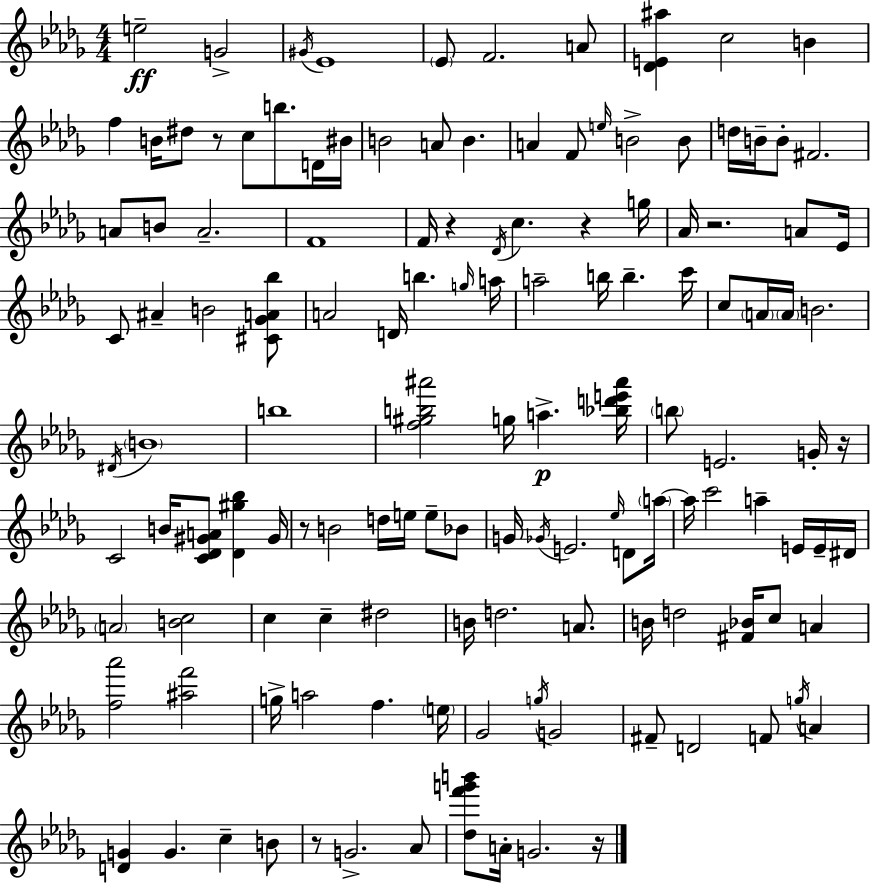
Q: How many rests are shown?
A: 8